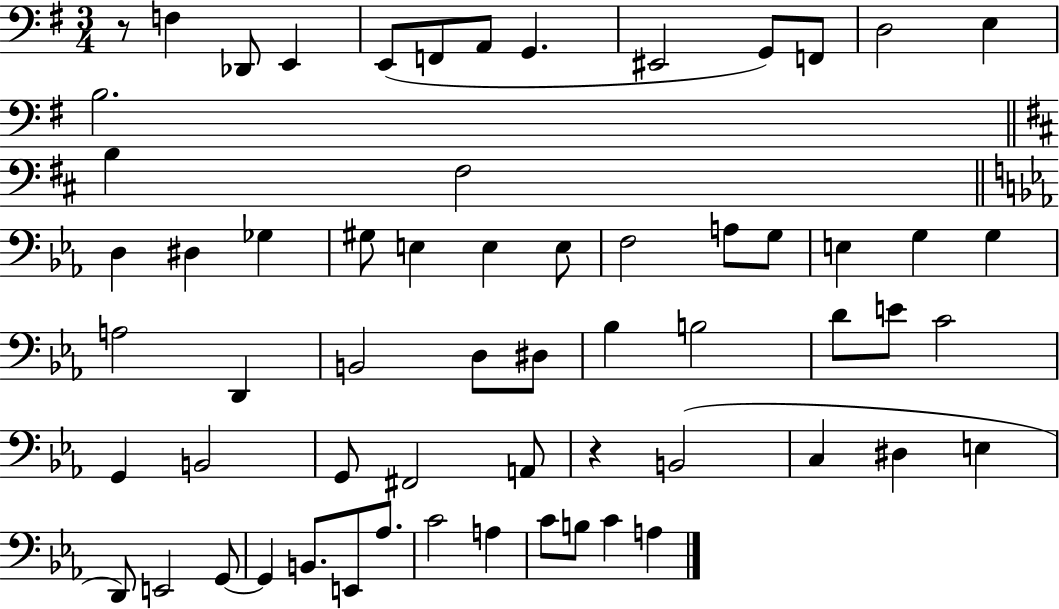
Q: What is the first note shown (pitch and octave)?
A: F3